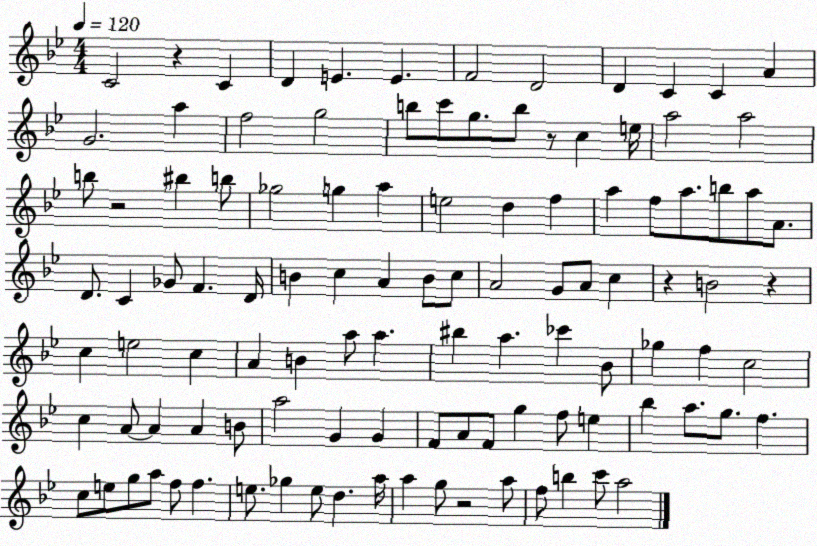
X:1
T:
M:4/4
L:1/8
Q:1/4=120
K:Bb
C4 z2 C2 | D2 =E3 =E3 | F4 D4 | D2 C2 C2 A2 |
G6 a2 | f4 g4 | =b c' g3/2 =b z c2 =e/2 | a4 a4 |
=b z4 ^b2 =b | _g4 =g2 a2 | =e4 d2 f2 | a2 f a3/2 =b a A3/2 |
D3/2 C2 _G F3 D/2 | =B2 c2 A2 =B c | A4 G A c2 | z2 =B4 z2 |
c2 =e4 c2 | A2 =B2 a a3 | ^b2 a3 _c'2 _B | _g2 f2 c4 |
c2 A- A2 A2 =B | a4 G2 G2 | F A F g2 f =e2 | b2 a3/2 g3/2 f3 |
c =e g a f f3 | =e3/2 _g2 =e d3 a/2 | a2 g z4 a | f =b2 c' a4 |]